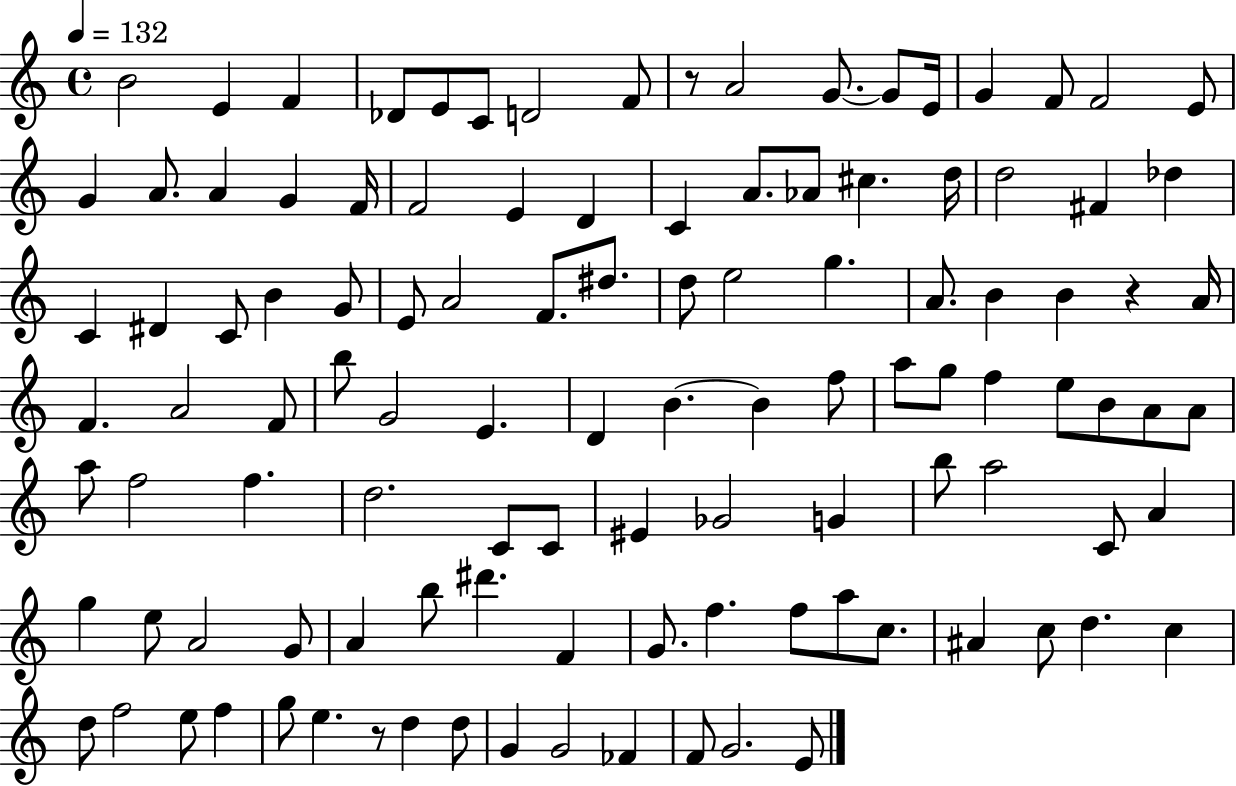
B4/h E4/q F4/q Db4/e E4/e C4/e D4/h F4/e R/e A4/h G4/e. G4/e E4/s G4/q F4/e F4/h E4/e G4/q A4/e. A4/q G4/q F4/s F4/h E4/q D4/q C4/q A4/e. Ab4/e C#5/q. D5/s D5/h F#4/q Db5/q C4/q D#4/q C4/e B4/q G4/e E4/e A4/h F4/e. D#5/e. D5/e E5/h G5/q. A4/e. B4/q B4/q R/q A4/s F4/q. A4/h F4/e B5/e G4/h E4/q. D4/q B4/q. B4/q F5/e A5/e G5/e F5/q E5/e B4/e A4/e A4/e A5/e F5/h F5/q. D5/h. C4/e C4/e E#4/q Gb4/h G4/q B5/e A5/h C4/e A4/q G5/q E5/e A4/h G4/e A4/q B5/e D#6/q. F4/q G4/e. F5/q. F5/e A5/e C5/e. A#4/q C5/e D5/q. C5/q D5/e F5/h E5/e F5/q G5/e E5/q. R/e D5/q D5/e G4/q G4/h Fb4/q F4/e G4/h. E4/e